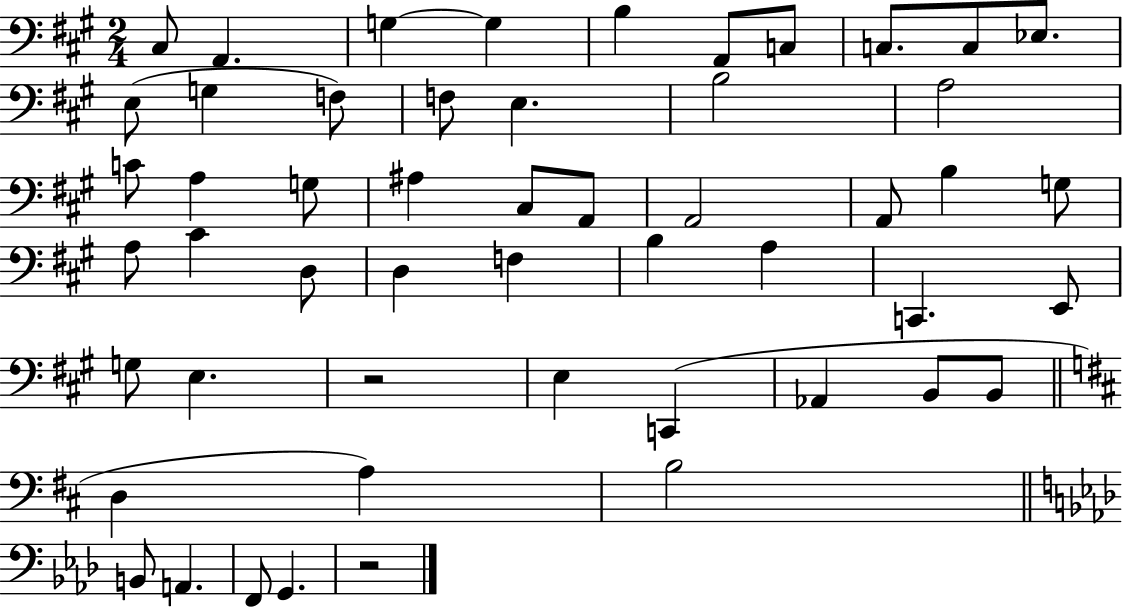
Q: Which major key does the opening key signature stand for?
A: A major